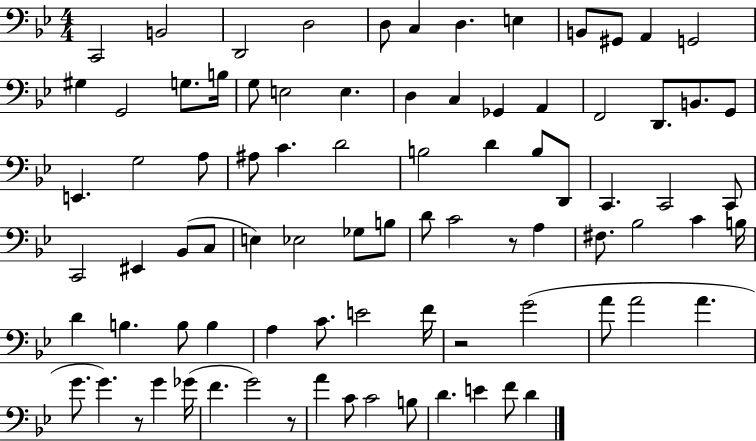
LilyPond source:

{
  \clef bass
  \numericTimeSignature
  \time 4/4
  \key bes \major
  c,2 b,2 | d,2 d2 | d8 c4 d4. e4 | b,8 gis,8 a,4 g,2 | \break gis4 g,2 g8. b16 | g8 e2 e4. | d4 c4 ges,4 a,4 | f,2 d,8. b,8. g,8 | \break e,4. g2 a8 | ais8 c'4. d'2 | b2 d'4 b8 d,8 | c,4. c,2 c,8 | \break c,2 eis,4 bes,8( c8 | e4) ees2 ges8 b8 | d'8 c'2 r8 a4 | fis8. bes2 c'4 b16 | \break d'4 b4. b8 b4 | a4 c'8. e'2 f'16 | r2 g'2( | a'8 a'2 a'4. | \break g'8. g'4.) r8 g'4 ges'16( | f'4. g'2) r8 | a'4 c'8 c'2 b8 | d'4. e'4 f'8 d'4 | \break \bar "|."
}